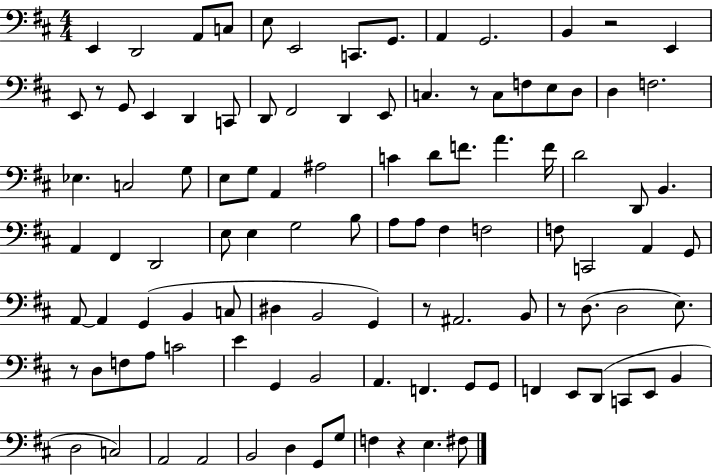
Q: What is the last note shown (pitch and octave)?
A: F#3